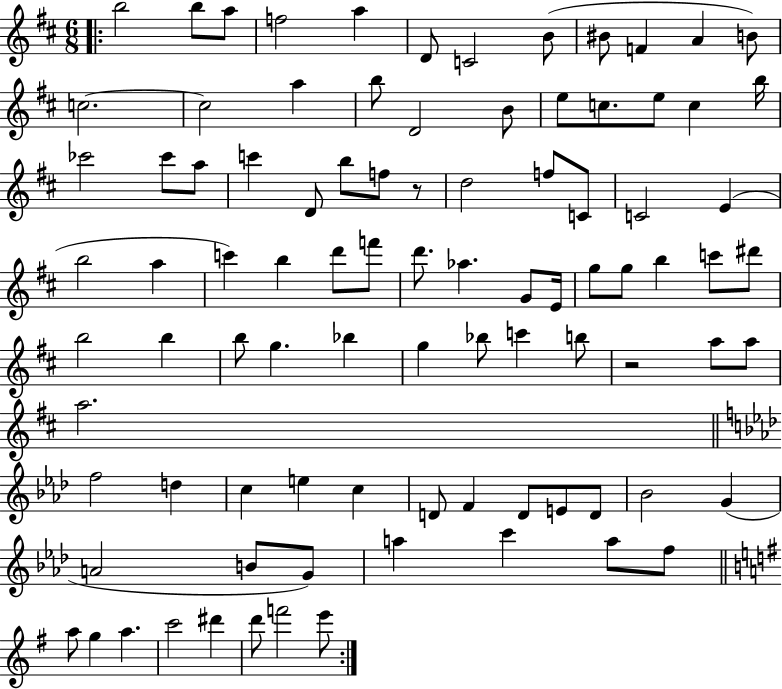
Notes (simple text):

B5/h B5/e A5/e F5/h A5/q D4/e C4/h B4/e B#4/e F4/q A4/q B4/e C5/h. C5/h A5/q B5/e D4/h B4/e E5/e C5/e. E5/e C5/q B5/s Cb6/h Cb6/e A5/e C6/q D4/e B5/e F5/e R/e D5/h F5/e C4/e C4/h E4/q B5/h A5/q C6/q B5/q D6/e F6/e D6/e. Ab5/q. G4/e E4/s G5/e G5/e B5/q C6/e D#6/e B5/h B5/q B5/e G5/q. Bb5/q G5/q Bb5/e C6/q B5/e R/h A5/e A5/e A5/h. F5/h D5/q C5/q E5/q C5/q D4/e F4/q D4/e E4/e D4/e Bb4/h G4/q A4/h B4/e G4/e A5/q C6/q A5/e F5/e A5/e G5/q A5/q. C6/h D#6/q D6/e F6/h E6/e